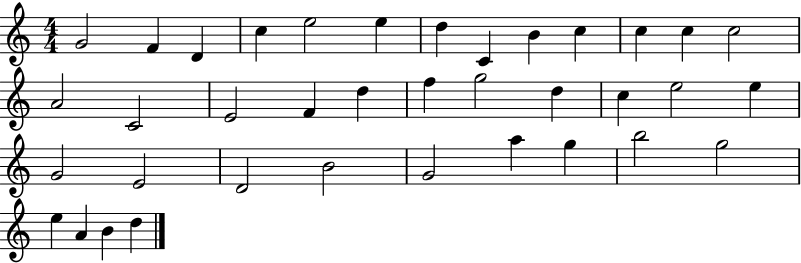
X:1
T:
M:4/4
L:1/8
K:C
G4 F2 D2 | c2 e4 e2 | d2 C2 B2 c2 | c2 c2 c4 |
A4 C4 | E4 F2 d2 | f2 g4 d2 | c2 e4 e2 |
G4 E4 | D4 B4 | G4 a2 g2 | b4 g4 |
e2 A2 B2 d2 |]